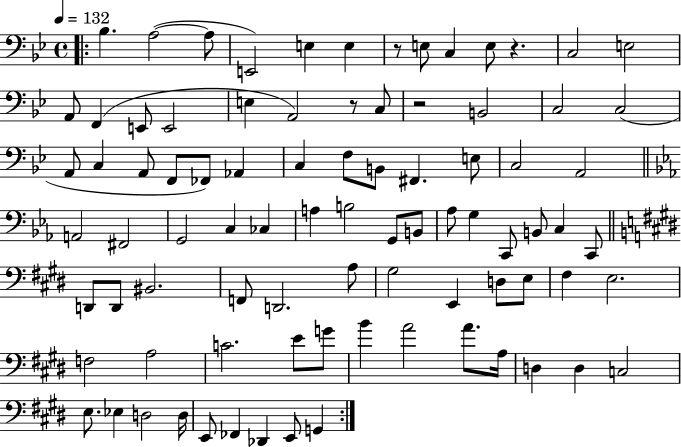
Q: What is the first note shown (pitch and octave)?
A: Bb3